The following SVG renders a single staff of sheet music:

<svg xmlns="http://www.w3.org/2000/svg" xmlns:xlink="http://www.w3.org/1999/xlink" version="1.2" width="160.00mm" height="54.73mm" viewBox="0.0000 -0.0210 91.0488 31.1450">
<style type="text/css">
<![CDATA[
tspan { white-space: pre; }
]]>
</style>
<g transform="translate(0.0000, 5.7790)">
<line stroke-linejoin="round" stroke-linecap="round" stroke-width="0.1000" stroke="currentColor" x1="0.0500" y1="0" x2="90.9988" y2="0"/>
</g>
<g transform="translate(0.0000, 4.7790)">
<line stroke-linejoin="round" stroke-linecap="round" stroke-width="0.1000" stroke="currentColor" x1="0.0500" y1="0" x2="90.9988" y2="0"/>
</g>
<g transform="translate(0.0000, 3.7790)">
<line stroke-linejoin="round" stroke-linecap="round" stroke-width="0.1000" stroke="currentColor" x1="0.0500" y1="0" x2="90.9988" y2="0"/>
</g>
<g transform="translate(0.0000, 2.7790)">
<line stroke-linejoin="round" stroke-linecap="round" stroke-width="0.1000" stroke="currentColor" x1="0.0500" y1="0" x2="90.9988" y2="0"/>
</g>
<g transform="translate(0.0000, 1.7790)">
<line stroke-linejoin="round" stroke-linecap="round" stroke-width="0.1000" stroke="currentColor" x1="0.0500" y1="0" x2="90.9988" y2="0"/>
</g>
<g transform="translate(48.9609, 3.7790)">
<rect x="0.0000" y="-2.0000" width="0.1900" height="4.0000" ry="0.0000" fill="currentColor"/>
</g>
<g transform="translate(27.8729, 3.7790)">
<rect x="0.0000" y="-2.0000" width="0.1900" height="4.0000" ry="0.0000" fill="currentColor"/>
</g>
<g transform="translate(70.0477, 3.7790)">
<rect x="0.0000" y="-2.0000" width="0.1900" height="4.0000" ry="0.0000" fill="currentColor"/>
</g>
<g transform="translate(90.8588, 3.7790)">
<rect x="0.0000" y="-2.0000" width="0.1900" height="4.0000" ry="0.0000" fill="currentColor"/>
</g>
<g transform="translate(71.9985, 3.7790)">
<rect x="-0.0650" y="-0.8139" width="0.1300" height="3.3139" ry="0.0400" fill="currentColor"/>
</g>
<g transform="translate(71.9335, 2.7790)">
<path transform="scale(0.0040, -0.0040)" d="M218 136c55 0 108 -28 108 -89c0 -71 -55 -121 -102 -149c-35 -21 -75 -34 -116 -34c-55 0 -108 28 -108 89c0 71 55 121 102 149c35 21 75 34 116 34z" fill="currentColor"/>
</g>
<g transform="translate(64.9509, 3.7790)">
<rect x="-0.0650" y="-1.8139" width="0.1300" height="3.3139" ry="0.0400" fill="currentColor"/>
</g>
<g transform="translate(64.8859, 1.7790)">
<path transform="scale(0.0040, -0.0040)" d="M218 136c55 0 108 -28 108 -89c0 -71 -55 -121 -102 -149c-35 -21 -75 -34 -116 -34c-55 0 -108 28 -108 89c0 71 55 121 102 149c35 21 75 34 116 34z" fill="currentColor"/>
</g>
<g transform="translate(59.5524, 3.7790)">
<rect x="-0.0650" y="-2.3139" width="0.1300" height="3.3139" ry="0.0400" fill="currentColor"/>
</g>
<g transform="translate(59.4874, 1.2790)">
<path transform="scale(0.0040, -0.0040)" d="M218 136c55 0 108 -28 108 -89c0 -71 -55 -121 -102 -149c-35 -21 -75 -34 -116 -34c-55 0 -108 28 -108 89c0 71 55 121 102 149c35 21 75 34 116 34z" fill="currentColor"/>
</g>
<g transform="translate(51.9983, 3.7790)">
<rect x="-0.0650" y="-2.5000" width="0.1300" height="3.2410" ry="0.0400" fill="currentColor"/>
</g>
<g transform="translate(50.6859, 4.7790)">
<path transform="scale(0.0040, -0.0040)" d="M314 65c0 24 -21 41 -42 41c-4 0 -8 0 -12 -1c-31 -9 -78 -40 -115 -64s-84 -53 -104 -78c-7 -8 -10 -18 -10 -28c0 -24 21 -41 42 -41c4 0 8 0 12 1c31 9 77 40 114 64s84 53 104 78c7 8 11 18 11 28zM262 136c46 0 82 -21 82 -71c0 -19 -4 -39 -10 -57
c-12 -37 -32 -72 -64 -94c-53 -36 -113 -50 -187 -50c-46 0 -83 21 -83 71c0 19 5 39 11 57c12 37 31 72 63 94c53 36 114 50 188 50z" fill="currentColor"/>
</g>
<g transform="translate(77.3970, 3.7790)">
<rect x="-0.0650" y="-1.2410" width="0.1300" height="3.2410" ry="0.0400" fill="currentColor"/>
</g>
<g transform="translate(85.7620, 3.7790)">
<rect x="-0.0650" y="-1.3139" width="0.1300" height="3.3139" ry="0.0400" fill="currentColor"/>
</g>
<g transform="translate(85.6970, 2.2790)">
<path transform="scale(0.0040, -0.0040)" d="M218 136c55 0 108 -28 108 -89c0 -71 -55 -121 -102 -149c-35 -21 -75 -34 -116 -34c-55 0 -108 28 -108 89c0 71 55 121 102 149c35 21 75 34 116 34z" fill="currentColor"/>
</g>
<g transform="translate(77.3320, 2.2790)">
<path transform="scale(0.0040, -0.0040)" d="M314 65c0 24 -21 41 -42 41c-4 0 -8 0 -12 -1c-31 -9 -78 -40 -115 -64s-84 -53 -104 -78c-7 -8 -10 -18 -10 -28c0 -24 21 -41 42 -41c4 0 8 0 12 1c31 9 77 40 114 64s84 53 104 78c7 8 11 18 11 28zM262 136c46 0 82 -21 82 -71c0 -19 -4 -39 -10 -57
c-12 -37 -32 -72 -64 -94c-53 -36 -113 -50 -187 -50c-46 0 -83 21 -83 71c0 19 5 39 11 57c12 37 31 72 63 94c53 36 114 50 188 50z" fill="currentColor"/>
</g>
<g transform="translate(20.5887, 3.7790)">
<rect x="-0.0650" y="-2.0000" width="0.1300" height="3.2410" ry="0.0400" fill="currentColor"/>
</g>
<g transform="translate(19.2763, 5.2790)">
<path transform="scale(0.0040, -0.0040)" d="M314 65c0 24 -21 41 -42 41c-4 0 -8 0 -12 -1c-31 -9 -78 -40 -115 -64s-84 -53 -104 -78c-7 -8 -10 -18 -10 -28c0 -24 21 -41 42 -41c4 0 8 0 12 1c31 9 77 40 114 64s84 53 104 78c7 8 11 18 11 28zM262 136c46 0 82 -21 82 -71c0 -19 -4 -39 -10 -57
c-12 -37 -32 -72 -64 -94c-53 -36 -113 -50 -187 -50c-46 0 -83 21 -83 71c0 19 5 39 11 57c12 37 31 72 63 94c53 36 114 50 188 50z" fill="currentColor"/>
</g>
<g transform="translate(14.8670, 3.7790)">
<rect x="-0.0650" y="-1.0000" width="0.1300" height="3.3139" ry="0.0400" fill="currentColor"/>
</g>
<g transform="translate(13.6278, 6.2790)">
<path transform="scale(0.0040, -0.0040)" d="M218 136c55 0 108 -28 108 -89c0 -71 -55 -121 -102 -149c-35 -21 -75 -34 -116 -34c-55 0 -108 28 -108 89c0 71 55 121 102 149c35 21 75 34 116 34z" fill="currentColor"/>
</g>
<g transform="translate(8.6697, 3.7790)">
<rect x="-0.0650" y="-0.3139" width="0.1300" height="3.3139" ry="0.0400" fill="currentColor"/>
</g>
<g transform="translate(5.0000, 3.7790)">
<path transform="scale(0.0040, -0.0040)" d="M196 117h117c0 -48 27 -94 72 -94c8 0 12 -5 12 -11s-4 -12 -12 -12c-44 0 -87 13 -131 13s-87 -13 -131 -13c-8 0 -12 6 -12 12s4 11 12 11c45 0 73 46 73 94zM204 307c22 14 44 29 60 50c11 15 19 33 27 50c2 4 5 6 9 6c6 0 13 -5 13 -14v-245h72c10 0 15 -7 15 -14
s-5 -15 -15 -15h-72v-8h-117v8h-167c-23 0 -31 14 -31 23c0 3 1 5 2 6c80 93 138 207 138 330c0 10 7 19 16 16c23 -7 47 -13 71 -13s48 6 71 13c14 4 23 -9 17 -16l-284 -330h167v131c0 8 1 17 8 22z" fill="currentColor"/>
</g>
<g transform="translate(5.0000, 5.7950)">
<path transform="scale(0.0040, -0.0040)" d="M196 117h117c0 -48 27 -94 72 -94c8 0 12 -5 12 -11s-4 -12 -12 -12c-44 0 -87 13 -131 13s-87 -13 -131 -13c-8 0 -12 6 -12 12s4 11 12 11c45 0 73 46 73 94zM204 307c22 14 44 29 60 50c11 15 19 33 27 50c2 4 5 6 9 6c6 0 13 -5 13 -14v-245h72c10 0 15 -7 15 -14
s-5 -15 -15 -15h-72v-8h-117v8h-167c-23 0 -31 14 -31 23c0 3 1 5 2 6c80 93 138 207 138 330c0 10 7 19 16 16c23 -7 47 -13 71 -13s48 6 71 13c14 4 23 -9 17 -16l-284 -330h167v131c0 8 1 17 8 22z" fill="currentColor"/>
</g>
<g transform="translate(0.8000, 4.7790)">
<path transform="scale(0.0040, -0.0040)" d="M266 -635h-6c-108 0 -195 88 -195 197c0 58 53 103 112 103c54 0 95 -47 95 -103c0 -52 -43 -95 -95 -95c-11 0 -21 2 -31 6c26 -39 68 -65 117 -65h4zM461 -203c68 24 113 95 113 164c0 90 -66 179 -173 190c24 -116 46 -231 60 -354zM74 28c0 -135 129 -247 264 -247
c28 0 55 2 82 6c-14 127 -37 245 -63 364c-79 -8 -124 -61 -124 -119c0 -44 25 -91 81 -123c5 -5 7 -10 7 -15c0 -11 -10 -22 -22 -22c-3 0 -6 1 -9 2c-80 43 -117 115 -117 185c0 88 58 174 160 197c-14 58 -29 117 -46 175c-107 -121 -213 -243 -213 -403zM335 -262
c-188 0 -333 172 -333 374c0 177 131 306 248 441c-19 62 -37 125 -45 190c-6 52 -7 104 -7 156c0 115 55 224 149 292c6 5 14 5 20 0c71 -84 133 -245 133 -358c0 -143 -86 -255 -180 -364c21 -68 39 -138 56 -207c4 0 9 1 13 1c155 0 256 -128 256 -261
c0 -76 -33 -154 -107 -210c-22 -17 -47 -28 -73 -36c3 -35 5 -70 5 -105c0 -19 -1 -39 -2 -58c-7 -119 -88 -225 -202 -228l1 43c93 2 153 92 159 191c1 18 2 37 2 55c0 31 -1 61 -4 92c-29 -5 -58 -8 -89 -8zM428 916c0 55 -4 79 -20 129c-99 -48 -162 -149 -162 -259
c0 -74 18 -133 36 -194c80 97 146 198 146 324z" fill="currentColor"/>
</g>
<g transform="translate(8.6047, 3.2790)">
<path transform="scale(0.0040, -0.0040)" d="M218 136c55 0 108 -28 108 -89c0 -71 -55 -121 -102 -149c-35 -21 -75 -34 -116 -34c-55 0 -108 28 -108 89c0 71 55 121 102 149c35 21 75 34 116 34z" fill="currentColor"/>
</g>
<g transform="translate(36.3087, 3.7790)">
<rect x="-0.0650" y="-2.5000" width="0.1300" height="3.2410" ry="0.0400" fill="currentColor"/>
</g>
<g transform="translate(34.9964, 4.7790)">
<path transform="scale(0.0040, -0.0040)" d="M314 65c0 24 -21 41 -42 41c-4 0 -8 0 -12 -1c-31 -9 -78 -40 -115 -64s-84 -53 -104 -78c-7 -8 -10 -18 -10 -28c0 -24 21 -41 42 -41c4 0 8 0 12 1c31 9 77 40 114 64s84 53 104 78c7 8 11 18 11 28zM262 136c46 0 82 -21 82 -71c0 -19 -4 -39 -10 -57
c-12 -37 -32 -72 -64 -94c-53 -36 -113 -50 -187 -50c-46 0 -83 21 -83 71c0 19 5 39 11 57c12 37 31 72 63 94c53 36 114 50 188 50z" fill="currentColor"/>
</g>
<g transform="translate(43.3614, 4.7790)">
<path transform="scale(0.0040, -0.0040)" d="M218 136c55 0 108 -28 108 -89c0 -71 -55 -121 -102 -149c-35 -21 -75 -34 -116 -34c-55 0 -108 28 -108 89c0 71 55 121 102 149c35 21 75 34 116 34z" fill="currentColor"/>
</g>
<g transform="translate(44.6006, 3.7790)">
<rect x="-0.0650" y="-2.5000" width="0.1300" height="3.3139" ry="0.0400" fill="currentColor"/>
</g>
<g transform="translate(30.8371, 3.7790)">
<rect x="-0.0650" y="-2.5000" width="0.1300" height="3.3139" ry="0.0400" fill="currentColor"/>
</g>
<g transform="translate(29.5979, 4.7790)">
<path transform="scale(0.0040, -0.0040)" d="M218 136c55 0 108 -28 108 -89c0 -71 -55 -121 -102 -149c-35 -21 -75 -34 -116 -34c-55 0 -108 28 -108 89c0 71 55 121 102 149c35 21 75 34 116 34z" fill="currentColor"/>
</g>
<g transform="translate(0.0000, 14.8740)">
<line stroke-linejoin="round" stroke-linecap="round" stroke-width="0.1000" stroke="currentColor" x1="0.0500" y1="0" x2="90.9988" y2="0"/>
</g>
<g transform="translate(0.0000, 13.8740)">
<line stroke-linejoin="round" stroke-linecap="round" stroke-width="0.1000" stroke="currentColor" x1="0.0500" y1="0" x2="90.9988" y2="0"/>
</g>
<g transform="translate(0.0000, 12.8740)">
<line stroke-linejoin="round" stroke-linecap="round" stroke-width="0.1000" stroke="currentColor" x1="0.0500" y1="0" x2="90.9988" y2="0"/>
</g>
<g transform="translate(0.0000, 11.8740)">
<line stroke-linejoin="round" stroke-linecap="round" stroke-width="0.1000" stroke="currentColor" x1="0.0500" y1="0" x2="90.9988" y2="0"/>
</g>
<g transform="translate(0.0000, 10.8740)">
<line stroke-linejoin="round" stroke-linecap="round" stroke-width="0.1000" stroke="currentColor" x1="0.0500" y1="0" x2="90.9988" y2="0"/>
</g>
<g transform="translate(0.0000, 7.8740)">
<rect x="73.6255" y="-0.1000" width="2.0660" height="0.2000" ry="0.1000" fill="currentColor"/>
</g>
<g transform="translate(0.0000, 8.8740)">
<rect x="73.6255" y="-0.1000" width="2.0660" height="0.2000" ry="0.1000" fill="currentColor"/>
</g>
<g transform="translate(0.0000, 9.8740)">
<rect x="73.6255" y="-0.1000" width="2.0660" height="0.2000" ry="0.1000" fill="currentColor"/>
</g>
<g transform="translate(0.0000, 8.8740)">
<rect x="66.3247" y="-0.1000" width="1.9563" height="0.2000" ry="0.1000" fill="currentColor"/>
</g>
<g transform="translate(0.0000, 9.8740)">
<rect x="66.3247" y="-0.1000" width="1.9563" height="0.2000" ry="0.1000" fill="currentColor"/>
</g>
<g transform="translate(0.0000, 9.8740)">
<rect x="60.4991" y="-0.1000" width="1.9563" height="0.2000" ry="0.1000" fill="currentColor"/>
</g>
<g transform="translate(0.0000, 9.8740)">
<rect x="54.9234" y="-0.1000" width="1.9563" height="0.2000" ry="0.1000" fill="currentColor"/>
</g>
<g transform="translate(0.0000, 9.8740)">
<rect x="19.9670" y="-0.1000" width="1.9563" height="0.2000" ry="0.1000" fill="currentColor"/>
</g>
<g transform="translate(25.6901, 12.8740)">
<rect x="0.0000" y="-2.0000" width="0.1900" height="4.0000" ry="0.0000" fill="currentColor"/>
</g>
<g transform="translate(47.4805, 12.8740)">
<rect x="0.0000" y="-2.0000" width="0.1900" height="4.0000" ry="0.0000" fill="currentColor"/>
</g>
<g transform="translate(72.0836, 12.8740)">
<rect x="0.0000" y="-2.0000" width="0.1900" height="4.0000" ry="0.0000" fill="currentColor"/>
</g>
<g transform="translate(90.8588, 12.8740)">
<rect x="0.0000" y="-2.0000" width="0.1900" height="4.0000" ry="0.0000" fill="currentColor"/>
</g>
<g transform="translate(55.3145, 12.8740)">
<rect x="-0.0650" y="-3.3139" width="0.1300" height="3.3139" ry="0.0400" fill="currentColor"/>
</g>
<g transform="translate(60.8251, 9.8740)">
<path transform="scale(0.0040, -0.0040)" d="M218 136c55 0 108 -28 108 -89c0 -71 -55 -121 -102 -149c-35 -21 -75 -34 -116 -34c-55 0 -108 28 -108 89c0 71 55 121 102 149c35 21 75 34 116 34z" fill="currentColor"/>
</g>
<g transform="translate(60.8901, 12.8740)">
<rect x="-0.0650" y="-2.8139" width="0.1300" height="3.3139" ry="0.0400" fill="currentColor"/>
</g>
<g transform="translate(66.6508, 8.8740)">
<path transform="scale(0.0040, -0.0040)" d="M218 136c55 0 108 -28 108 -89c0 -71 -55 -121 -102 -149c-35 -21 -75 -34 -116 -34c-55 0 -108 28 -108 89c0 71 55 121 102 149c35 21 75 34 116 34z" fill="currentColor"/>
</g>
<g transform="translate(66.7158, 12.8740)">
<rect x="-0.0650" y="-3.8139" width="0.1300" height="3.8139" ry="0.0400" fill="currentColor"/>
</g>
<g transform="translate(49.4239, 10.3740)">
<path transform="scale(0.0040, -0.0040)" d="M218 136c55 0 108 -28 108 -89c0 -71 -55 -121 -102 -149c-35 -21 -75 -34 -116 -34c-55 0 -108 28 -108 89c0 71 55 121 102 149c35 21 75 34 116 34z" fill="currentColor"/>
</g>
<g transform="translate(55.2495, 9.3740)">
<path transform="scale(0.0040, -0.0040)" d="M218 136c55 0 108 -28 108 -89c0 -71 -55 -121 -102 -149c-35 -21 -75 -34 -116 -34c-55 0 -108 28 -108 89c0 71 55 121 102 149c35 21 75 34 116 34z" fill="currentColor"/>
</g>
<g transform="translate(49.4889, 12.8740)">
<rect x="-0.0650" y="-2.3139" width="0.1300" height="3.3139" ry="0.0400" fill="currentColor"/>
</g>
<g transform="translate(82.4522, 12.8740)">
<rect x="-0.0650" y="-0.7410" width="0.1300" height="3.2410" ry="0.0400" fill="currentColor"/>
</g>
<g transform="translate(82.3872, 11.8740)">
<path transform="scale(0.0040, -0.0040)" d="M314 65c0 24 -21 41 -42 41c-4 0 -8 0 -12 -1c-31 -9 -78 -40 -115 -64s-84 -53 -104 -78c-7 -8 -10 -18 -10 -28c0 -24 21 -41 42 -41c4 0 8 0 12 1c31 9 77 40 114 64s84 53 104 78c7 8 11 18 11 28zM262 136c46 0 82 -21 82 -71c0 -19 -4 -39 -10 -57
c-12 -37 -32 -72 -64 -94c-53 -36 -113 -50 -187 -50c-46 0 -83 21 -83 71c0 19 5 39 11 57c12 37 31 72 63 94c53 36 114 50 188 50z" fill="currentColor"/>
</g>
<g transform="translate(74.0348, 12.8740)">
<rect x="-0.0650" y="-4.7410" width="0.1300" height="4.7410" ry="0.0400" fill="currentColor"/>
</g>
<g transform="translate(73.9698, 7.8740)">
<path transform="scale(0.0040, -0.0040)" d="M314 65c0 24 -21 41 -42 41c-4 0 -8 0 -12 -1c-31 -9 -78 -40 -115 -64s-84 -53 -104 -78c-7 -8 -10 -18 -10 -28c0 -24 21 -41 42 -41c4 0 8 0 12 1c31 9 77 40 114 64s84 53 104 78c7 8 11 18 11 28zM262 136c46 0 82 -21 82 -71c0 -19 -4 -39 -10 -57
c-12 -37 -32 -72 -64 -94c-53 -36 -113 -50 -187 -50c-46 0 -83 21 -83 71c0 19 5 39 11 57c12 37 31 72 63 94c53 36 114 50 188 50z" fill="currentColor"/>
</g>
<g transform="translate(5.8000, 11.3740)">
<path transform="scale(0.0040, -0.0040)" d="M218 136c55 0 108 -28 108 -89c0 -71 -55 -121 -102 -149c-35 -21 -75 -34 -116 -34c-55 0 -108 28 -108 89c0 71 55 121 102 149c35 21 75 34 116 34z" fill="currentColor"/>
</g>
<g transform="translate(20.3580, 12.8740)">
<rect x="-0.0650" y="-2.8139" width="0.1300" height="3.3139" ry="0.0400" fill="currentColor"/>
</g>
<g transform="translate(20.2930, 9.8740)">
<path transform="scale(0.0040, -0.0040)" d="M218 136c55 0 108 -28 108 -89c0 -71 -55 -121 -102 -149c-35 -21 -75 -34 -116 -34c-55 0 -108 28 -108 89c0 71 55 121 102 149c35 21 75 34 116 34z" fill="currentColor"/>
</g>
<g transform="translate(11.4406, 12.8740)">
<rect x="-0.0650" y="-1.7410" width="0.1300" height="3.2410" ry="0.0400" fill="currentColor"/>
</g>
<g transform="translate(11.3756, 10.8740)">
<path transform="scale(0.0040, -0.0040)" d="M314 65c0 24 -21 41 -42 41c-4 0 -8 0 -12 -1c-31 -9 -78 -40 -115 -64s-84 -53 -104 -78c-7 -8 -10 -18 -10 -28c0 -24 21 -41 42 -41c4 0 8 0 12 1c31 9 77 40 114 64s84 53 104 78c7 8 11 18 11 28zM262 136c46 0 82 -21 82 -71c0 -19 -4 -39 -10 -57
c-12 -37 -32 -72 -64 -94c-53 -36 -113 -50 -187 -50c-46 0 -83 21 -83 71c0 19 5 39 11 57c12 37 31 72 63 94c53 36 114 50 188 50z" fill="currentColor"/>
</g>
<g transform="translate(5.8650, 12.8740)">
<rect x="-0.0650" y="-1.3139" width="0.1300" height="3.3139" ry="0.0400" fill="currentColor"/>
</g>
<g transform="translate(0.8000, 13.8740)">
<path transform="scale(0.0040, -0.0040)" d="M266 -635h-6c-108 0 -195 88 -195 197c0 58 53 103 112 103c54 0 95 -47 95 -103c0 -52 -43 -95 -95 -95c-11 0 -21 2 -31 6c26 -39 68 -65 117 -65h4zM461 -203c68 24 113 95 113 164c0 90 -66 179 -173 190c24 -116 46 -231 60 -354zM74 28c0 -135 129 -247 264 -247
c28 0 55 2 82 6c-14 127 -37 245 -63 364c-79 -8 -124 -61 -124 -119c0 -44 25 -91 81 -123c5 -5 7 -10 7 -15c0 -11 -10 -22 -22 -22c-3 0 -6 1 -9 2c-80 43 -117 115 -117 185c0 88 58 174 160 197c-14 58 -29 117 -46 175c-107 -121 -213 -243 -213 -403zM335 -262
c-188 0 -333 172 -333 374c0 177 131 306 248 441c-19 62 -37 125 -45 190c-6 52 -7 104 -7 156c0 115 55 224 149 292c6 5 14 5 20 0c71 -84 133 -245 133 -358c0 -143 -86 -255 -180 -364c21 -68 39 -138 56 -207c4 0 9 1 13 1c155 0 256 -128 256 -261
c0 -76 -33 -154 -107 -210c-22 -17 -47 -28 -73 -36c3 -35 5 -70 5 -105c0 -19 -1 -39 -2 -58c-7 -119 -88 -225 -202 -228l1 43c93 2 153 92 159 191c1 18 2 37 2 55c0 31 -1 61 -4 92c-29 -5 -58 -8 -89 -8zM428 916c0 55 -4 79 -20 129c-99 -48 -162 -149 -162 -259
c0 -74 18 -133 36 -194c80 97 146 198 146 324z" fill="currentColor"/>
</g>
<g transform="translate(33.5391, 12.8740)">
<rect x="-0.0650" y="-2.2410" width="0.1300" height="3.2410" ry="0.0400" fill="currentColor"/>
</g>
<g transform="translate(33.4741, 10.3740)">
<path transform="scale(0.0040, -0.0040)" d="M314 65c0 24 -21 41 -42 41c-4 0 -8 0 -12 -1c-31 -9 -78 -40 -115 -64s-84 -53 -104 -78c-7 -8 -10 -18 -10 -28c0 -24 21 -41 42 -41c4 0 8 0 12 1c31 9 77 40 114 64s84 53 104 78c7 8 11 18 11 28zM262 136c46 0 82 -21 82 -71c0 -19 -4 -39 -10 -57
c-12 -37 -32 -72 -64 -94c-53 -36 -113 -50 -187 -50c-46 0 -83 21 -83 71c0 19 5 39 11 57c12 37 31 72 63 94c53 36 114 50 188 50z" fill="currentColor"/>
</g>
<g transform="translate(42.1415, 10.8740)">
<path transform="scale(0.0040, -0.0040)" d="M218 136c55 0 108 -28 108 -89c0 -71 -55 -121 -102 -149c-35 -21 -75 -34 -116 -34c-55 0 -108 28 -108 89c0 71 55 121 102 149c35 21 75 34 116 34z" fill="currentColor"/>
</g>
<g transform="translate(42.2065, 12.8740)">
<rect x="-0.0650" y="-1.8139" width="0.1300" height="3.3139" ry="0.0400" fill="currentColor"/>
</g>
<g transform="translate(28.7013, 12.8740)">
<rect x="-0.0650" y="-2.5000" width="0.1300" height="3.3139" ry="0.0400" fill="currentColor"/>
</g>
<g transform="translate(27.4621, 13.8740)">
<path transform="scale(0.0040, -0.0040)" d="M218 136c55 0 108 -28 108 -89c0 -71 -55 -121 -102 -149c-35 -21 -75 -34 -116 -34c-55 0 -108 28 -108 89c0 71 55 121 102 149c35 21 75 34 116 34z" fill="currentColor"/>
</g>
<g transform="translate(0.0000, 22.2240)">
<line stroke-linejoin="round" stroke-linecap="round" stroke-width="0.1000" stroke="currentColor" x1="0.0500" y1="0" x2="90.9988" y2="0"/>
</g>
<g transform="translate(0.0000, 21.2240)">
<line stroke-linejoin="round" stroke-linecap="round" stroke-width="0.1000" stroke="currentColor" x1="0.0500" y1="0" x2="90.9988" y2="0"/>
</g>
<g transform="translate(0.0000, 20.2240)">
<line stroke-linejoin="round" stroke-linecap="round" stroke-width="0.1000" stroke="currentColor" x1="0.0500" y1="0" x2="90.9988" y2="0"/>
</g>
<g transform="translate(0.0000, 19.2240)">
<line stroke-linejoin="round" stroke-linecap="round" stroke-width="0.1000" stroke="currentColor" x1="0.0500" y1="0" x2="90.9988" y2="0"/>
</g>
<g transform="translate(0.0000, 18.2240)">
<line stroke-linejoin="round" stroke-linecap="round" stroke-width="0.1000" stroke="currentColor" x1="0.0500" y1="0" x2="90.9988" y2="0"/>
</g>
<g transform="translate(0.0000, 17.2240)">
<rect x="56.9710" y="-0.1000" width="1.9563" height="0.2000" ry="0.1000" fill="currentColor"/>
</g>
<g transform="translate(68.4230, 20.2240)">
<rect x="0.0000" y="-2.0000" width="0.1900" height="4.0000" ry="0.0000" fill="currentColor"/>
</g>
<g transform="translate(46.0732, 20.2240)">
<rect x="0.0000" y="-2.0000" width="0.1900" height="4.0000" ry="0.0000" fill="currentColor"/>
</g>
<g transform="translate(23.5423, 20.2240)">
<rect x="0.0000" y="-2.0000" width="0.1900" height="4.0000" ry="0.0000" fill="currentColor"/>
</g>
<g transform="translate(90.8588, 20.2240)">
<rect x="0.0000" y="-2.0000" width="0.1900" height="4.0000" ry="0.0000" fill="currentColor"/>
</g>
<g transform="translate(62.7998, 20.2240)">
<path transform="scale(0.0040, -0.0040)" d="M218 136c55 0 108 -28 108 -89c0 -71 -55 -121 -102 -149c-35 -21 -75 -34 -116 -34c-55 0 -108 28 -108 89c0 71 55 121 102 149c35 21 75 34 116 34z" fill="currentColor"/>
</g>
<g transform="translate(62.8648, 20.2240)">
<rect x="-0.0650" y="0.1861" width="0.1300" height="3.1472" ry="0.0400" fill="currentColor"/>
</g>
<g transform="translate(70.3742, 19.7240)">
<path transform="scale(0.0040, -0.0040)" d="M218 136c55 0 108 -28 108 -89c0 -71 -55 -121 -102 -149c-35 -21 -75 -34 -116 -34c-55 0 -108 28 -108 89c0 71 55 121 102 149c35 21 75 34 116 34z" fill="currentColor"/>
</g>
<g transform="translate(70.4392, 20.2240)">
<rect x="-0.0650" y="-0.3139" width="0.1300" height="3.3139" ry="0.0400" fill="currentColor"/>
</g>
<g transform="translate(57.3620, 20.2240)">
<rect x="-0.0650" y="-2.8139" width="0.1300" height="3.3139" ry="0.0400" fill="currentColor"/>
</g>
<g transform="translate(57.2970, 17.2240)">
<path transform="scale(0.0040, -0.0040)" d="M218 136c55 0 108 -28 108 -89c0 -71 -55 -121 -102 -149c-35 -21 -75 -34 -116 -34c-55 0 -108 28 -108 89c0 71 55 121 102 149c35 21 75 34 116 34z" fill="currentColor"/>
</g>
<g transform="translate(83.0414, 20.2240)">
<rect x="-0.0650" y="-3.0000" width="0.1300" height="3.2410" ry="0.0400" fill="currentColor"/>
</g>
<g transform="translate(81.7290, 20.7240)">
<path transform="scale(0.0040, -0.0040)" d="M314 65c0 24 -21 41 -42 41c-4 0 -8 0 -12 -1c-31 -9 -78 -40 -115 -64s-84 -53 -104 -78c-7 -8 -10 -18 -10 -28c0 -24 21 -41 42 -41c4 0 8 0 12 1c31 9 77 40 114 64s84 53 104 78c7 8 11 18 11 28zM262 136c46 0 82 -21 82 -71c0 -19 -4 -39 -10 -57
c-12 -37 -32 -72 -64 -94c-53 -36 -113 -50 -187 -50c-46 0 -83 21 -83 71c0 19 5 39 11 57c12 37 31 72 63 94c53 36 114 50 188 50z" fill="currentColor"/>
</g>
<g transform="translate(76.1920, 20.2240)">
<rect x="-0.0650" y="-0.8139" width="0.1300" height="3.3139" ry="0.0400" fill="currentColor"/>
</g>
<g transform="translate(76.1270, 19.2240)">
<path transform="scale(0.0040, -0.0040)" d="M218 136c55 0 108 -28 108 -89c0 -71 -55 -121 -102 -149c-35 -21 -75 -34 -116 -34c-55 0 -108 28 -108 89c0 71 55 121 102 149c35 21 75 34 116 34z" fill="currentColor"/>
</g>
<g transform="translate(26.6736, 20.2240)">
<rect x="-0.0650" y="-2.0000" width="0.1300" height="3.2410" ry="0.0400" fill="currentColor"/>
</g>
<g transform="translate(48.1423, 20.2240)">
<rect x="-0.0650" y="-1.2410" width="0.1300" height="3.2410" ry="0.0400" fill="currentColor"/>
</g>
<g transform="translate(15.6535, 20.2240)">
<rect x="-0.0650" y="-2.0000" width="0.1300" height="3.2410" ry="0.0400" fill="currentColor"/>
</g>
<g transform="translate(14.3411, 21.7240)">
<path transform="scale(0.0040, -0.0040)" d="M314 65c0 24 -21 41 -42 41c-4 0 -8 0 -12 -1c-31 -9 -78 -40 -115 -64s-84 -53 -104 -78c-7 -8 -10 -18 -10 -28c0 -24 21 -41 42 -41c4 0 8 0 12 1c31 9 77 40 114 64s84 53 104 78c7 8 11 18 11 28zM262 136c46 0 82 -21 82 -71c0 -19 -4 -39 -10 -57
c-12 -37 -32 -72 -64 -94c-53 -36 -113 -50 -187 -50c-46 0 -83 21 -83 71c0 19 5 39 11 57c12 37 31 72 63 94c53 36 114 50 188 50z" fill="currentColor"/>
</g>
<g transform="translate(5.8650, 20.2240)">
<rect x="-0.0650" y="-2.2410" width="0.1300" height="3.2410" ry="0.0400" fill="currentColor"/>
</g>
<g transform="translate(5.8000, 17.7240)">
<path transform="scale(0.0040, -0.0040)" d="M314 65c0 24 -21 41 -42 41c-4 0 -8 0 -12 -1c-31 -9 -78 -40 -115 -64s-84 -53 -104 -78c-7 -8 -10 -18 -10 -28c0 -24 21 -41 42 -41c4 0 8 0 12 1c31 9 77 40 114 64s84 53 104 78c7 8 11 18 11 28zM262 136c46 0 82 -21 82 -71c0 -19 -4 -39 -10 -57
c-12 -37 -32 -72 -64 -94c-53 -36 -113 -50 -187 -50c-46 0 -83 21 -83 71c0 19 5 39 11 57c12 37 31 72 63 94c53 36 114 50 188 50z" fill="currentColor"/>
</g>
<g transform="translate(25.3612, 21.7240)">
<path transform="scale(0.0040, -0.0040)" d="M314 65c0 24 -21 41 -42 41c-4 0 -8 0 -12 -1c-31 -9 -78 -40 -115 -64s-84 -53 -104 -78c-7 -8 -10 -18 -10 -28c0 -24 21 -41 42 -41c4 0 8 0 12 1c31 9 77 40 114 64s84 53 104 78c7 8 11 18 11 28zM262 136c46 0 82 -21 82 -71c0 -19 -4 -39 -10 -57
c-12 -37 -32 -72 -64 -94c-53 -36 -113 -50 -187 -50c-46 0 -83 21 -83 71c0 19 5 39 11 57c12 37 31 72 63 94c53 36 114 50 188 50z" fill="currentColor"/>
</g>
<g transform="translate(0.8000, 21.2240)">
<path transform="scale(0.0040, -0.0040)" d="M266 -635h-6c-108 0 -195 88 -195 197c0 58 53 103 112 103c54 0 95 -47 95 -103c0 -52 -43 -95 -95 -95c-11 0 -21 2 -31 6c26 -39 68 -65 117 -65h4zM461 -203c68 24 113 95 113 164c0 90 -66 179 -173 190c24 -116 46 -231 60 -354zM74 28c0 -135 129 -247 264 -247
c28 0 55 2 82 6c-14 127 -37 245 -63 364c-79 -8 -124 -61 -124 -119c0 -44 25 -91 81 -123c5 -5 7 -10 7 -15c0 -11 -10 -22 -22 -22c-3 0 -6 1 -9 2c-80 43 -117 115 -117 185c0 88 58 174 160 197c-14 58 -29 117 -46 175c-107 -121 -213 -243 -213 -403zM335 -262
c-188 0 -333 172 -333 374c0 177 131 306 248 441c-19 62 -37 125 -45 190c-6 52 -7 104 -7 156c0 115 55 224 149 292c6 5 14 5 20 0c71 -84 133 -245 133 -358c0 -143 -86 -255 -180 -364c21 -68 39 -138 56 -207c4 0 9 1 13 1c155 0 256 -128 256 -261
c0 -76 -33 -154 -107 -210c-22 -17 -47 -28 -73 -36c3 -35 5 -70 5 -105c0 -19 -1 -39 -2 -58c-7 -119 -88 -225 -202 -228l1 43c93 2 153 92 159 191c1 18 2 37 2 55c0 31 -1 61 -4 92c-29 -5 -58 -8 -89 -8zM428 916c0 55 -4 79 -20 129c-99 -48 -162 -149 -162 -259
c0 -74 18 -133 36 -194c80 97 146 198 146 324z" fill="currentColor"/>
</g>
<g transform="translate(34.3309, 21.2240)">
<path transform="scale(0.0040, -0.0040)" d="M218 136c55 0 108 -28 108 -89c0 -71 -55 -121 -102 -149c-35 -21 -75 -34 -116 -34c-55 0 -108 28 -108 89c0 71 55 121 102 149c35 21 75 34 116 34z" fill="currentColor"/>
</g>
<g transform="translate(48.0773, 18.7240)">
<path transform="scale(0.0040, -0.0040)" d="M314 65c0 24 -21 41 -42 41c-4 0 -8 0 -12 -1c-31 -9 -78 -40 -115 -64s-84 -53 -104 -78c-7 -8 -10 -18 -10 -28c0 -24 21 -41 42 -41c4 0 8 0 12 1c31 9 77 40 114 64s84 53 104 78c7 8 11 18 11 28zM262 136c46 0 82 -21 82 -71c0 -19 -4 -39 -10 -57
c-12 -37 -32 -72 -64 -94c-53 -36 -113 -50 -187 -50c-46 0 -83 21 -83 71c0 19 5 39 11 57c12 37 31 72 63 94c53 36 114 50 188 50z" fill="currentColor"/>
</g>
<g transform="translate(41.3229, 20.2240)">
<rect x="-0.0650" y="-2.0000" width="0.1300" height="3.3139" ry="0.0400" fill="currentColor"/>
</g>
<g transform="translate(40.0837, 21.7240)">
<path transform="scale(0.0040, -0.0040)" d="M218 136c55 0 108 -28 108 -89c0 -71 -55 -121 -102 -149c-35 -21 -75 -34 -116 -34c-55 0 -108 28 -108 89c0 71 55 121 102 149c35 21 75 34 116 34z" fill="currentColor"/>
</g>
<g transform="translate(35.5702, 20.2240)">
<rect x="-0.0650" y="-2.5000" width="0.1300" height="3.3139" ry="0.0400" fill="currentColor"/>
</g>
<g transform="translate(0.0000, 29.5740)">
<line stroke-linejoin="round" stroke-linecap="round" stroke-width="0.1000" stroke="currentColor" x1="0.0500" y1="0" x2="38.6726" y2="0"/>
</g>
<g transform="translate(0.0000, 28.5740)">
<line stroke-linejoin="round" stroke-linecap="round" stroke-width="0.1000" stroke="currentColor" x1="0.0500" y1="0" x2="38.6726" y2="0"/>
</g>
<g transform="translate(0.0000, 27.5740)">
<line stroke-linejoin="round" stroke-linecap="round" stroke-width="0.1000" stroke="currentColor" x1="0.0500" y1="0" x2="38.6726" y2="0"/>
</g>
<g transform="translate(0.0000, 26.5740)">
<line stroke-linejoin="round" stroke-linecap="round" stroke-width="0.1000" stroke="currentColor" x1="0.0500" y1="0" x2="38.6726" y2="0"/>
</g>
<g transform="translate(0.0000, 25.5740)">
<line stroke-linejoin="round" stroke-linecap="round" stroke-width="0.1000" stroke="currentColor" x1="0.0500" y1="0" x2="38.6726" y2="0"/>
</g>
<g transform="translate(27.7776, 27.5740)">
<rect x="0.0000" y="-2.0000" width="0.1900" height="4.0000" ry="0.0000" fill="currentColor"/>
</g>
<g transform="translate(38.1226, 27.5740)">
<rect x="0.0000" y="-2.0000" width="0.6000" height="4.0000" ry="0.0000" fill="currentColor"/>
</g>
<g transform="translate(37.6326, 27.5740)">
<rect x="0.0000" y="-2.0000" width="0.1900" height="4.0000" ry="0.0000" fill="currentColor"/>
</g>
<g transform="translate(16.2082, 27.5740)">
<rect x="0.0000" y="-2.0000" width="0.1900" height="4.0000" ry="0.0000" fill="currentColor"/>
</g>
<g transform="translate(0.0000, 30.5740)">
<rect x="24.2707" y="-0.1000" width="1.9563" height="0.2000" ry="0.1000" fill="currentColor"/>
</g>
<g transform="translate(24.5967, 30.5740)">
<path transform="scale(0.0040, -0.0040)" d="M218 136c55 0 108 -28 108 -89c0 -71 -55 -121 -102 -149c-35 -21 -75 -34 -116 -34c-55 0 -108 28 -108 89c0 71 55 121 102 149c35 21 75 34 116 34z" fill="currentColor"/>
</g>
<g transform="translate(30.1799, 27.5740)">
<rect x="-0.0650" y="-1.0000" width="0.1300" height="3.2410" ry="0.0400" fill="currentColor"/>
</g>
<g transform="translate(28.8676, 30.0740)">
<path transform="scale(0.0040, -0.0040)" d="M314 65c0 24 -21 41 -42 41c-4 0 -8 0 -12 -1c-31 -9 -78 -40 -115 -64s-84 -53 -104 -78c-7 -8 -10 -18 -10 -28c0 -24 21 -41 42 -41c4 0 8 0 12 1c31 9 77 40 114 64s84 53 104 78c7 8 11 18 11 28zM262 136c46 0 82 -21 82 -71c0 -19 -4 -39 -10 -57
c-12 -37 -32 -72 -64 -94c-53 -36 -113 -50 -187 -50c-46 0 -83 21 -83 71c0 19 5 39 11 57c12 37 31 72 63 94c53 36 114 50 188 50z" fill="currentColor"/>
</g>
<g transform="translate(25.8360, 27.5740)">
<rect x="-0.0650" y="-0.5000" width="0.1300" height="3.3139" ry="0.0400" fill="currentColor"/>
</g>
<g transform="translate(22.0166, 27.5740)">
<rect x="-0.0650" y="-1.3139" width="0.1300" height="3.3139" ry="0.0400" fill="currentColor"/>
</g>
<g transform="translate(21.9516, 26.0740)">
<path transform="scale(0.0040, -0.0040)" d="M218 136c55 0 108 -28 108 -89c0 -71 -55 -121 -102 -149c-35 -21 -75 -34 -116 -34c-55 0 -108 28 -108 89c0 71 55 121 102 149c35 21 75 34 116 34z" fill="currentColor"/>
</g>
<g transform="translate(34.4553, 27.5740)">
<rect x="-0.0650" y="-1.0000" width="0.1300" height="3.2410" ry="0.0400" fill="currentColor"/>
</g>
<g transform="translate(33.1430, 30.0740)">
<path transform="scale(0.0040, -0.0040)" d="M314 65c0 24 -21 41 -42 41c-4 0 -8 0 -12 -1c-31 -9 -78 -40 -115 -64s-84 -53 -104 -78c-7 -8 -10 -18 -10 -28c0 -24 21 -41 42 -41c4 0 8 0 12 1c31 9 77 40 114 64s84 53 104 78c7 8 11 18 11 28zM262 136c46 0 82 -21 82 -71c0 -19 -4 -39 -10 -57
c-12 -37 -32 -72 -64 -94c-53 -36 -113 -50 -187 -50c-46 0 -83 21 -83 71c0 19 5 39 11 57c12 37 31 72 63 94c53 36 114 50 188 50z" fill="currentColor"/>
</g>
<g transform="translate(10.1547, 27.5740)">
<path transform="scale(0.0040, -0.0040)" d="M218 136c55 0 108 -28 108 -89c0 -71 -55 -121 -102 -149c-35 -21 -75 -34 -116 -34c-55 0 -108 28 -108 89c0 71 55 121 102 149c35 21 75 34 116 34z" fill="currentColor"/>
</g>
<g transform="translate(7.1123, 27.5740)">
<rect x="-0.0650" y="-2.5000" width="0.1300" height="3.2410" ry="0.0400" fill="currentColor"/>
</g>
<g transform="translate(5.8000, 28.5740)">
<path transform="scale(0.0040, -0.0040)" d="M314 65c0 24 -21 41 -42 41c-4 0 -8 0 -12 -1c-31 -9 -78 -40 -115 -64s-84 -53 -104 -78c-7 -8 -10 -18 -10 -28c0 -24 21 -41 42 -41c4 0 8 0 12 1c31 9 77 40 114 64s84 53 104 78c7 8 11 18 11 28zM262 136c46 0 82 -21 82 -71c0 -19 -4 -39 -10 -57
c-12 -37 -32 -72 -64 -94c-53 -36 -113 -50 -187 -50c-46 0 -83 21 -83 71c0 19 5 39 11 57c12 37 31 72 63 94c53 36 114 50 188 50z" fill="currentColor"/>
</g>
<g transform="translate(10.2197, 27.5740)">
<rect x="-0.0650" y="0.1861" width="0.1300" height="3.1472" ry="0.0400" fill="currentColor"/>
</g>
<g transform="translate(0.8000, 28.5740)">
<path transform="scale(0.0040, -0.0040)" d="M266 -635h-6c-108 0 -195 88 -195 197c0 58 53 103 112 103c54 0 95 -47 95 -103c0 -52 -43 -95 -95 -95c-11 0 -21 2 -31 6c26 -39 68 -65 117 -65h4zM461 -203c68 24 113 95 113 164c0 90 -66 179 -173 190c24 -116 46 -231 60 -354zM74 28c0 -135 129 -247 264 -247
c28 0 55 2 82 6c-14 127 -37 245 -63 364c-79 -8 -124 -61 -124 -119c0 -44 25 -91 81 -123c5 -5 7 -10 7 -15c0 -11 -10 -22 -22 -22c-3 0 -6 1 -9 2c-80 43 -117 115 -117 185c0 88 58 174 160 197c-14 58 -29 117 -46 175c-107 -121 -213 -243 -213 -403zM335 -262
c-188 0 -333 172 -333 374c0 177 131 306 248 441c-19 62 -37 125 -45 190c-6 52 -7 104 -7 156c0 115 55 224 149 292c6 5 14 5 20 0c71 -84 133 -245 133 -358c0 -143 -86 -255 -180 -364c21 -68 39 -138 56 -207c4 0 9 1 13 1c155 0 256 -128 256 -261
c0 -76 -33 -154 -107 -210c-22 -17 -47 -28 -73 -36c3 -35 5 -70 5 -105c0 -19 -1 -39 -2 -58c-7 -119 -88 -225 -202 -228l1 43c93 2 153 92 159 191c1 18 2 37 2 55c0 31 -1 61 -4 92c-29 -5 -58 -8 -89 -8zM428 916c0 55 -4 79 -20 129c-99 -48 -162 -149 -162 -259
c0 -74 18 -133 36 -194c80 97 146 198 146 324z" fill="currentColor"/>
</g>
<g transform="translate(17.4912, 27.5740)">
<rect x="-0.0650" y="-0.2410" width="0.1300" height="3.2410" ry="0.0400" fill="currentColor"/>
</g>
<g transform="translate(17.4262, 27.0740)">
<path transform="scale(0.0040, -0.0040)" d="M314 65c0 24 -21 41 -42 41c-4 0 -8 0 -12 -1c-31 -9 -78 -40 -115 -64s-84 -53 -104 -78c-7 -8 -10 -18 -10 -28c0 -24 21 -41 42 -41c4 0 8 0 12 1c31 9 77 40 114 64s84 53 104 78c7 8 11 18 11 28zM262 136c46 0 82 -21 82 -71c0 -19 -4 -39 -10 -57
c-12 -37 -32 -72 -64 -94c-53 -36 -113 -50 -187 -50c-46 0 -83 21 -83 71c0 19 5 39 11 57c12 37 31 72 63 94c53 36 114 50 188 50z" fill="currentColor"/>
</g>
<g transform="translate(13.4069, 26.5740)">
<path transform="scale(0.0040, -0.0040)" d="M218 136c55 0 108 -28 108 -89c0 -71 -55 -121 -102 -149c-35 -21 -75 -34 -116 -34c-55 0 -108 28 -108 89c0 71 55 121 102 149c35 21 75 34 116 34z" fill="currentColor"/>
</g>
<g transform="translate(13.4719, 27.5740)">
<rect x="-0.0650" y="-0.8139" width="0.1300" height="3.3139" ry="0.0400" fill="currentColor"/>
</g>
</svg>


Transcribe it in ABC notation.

X:1
T:
M:4/4
L:1/8
K:C
c2 D2 F4 | G2 G4 G2 | G4 g2 f2 | d2 e4 e2 |
e2 f4 a2 | G2 g4 f2 | g2 b2 a2 c'2 | e'4 d4 |
g4 F4 | F4 G2 F2 | e4 a2 B2 | c2 d2 A4 |
G4 B2 d2 | c4 e2 C2 | D4 D4 |]